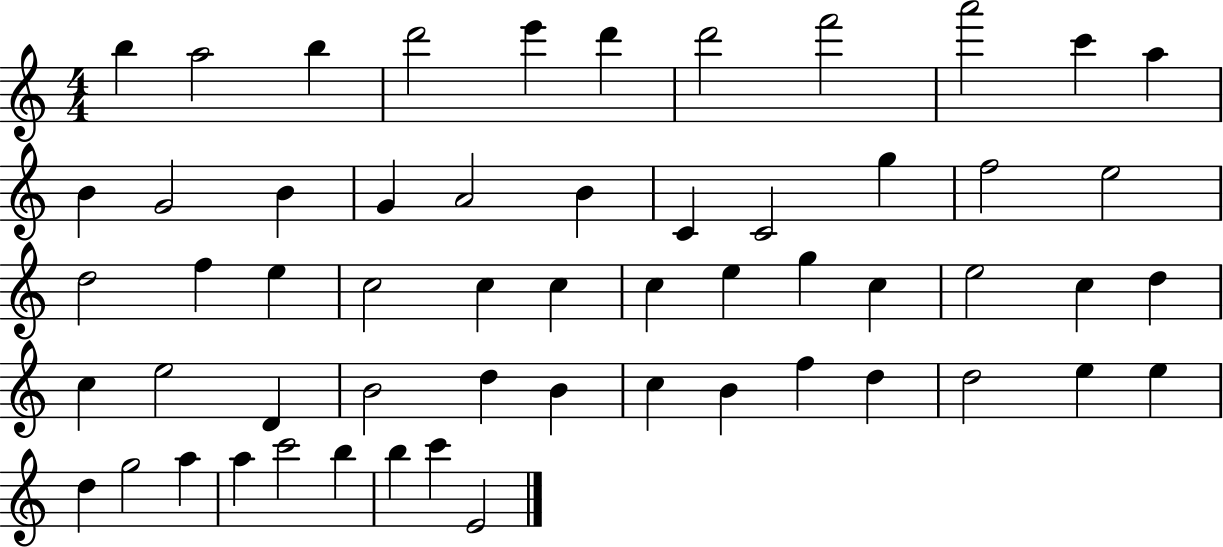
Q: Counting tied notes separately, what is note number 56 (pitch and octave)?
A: C6